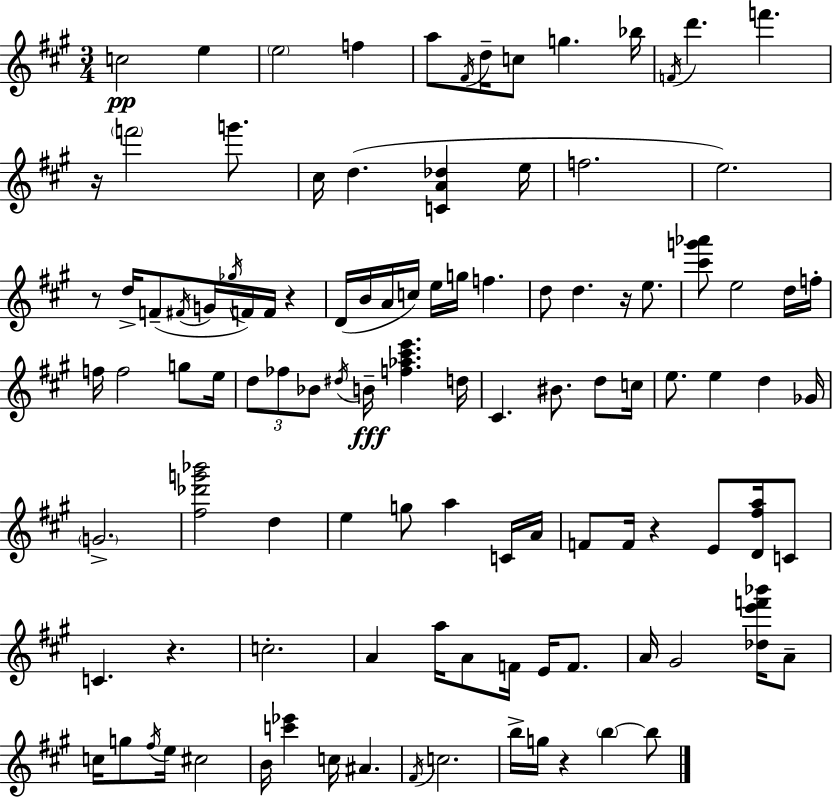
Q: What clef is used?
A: treble